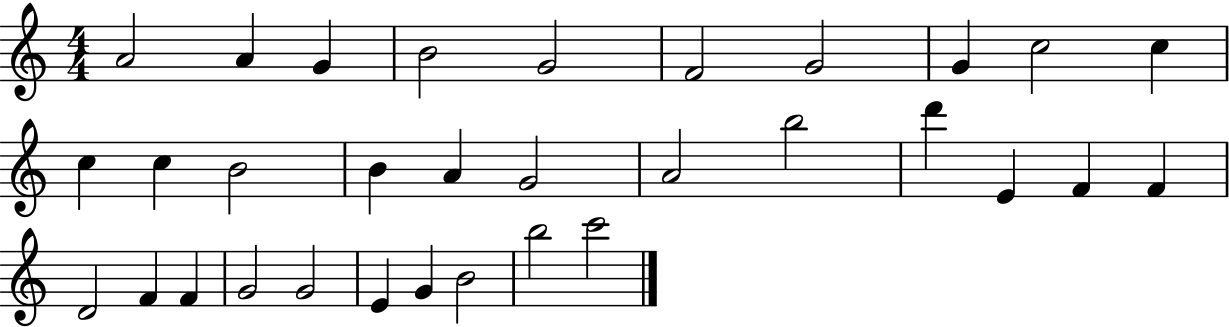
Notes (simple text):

A4/h A4/q G4/q B4/h G4/h F4/h G4/h G4/q C5/h C5/q C5/q C5/q B4/h B4/q A4/q G4/h A4/h B5/h D6/q E4/q F4/q F4/q D4/h F4/q F4/q G4/h G4/h E4/q G4/q B4/h B5/h C6/h